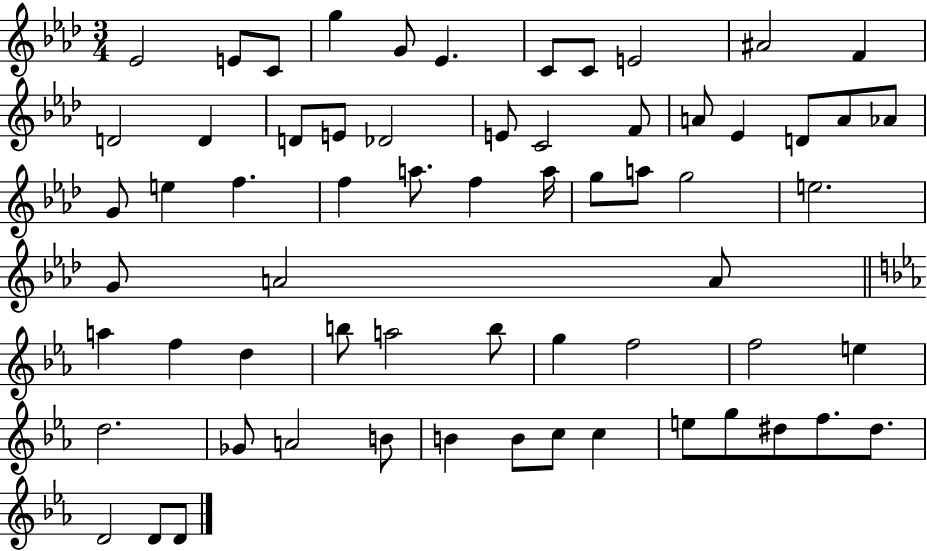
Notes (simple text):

Eb4/h E4/e C4/e G5/q G4/e Eb4/q. C4/e C4/e E4/h A#4/h F4/q D4/h D4/q D4/e E4/e Db4/h E4/e C4/h F4/e A4/e Eb4/q D4/e A4/e Ab4/e G4/e E5/q F5/q. F5/q A5/e. F5/q A5/s G5/e A5/e G5/h E5/h. G4/e A4/h A4/e A5/q F5/q D5/q B5/e A5/h B5/e G5/q F5/h F5/h E5/q D5/h. Gb4/e A4/h B4/e B4/q B4/e C5/e C5/q E5/e G5/e D#5/e F5/e. D#5/e. D4/h D4/e D4/e